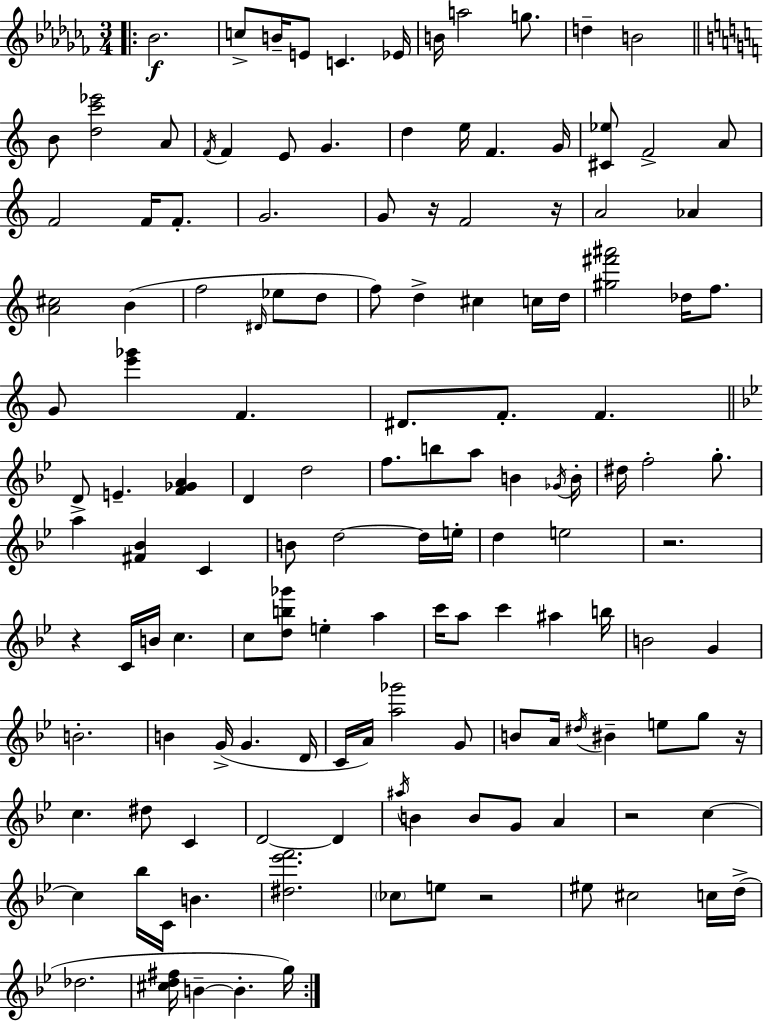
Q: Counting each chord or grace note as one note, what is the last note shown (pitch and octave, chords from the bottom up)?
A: G5